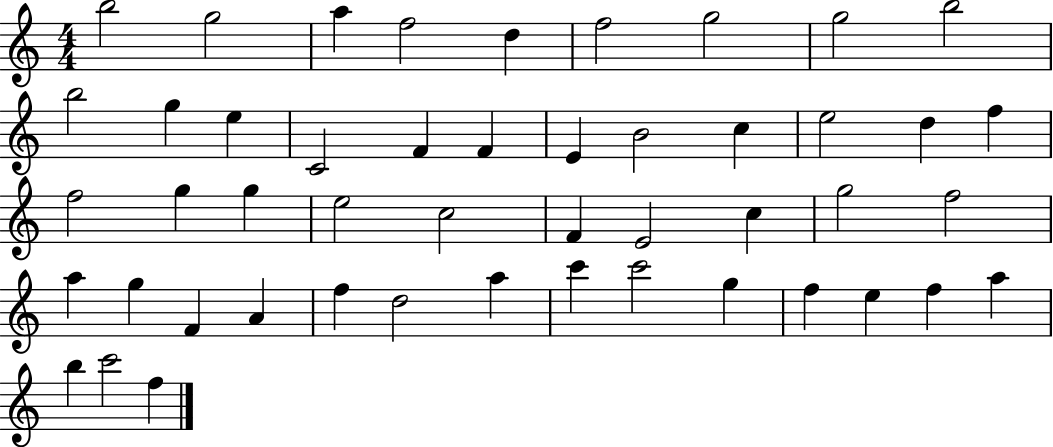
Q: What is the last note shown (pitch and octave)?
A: F5